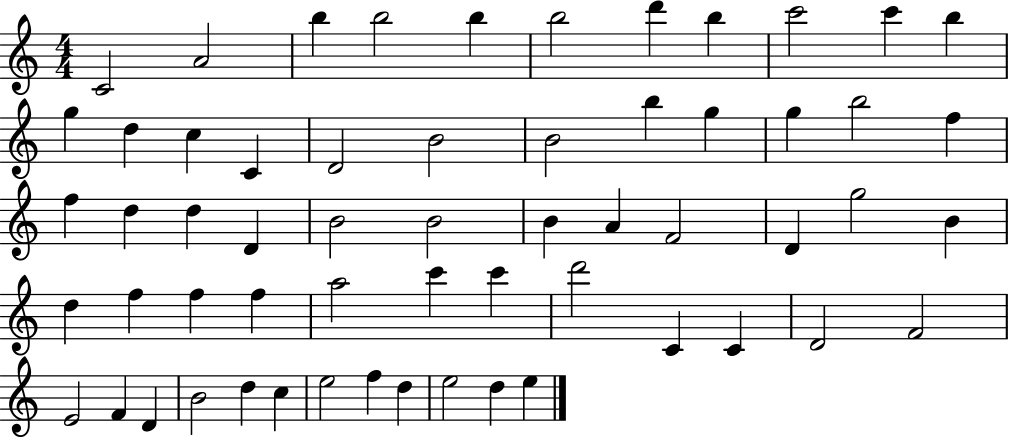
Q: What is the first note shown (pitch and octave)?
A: C4